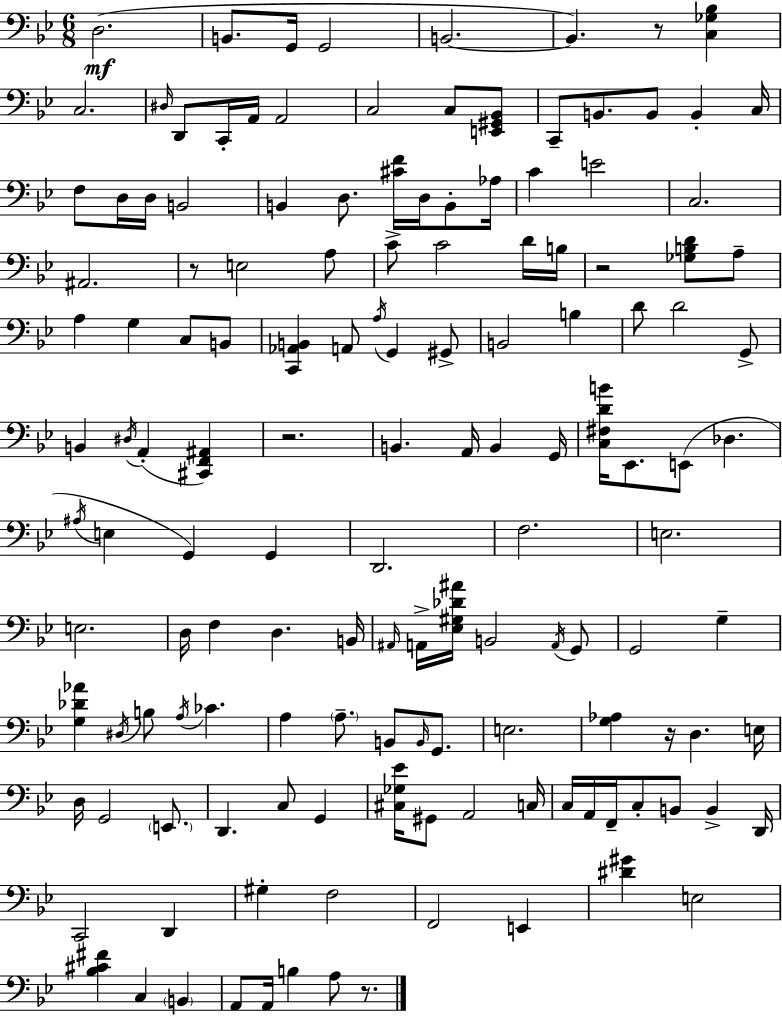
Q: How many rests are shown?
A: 6